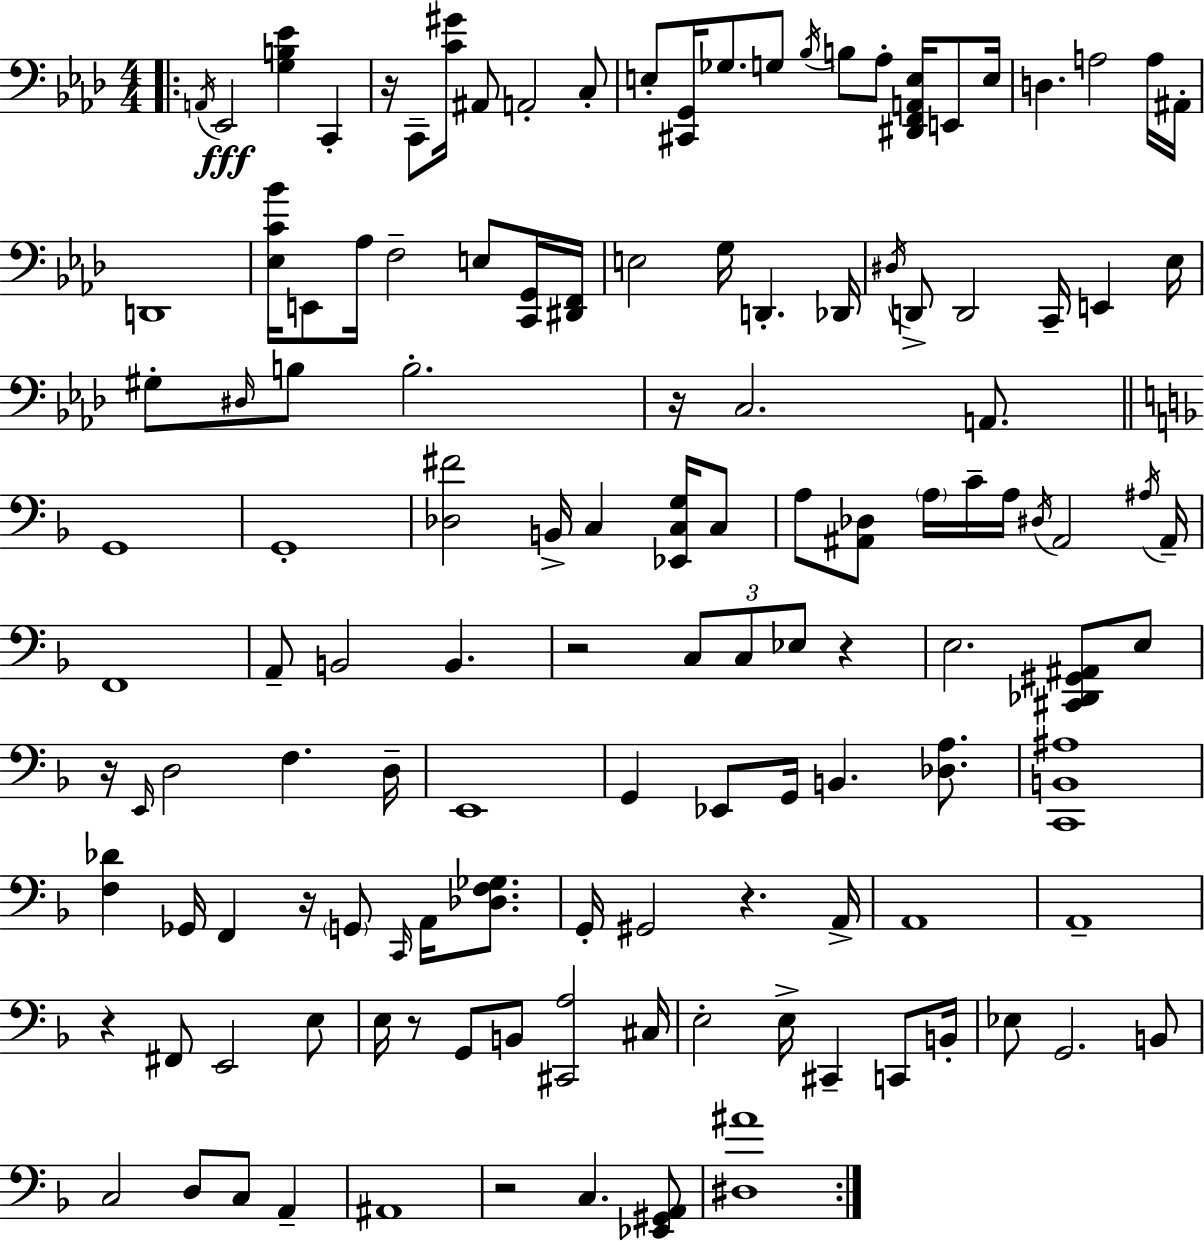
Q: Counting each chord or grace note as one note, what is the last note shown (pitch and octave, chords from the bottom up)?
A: [D#3,A#4]